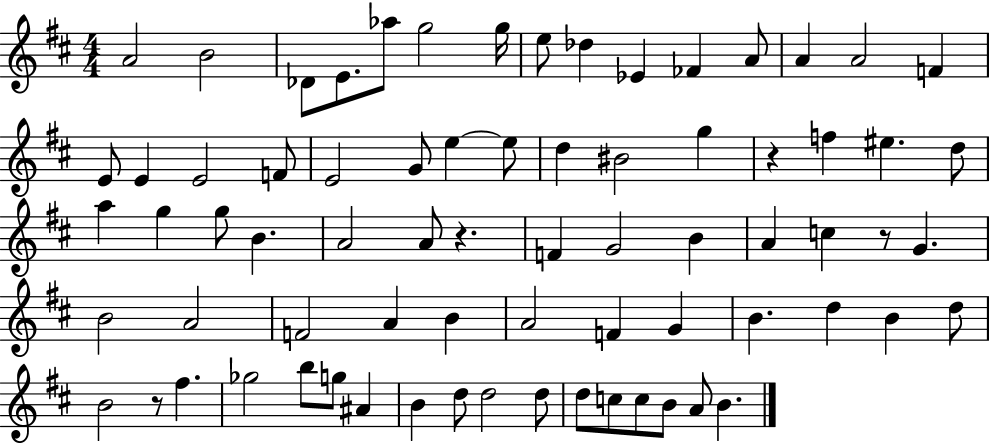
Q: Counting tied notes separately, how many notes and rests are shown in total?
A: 73